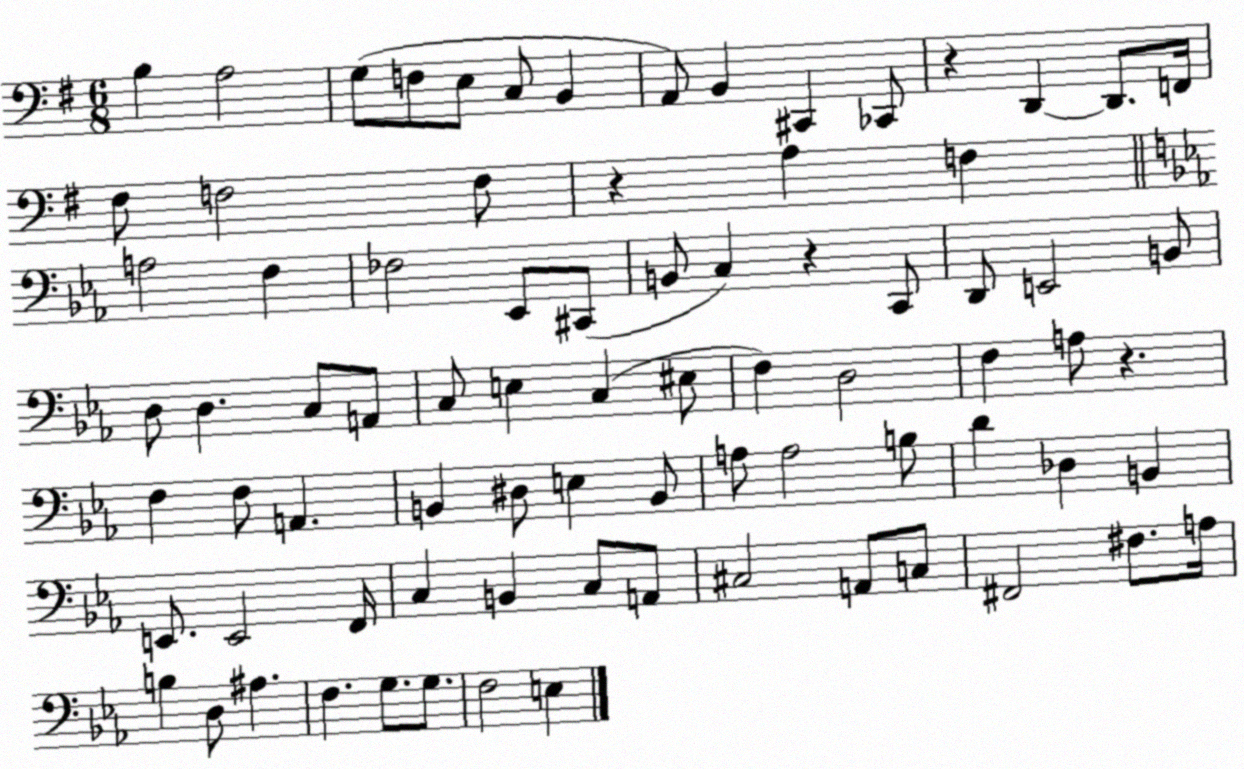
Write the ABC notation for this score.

X:1
T:
M:6/8
L:1/8
K:G clef=bass
B,2 A,4 | (G, =F, E, C, B,,2 | A,,) B,,2 ^C,,2 _C,, | z2 D,,2- D,,3/2 =F,,/2 |
F, =F,4 =F, | z2 A,2 =F,2 ||
K:Eb clef=bass
=A,4 F,2 | _F,4 E,, (^C,, | =B,, C,2) z2 C,, | D,, =E,,4 =B,, |
D, D,3 C, =A,, | C, =E,2 (C,2 ^E, | F,2) D,4 | F,2 =A, z3 |
F,2 F, =A,,3 | =B,,2 ^D, =E,2 =B,, | =A, =A,4 =B, | D2 _D,2 =B,,2 |
=E,,3/2 =E,,4 F,,/2 | C,2 =B,,2 C, =A,, | ^C,4 =A,, =C, | ^F,,4 ^F,3/2 =A,/2 |
=B,2 D, ^A,3 | F,3 G,3/2 G,3/2 | F,4 =E,2 |]